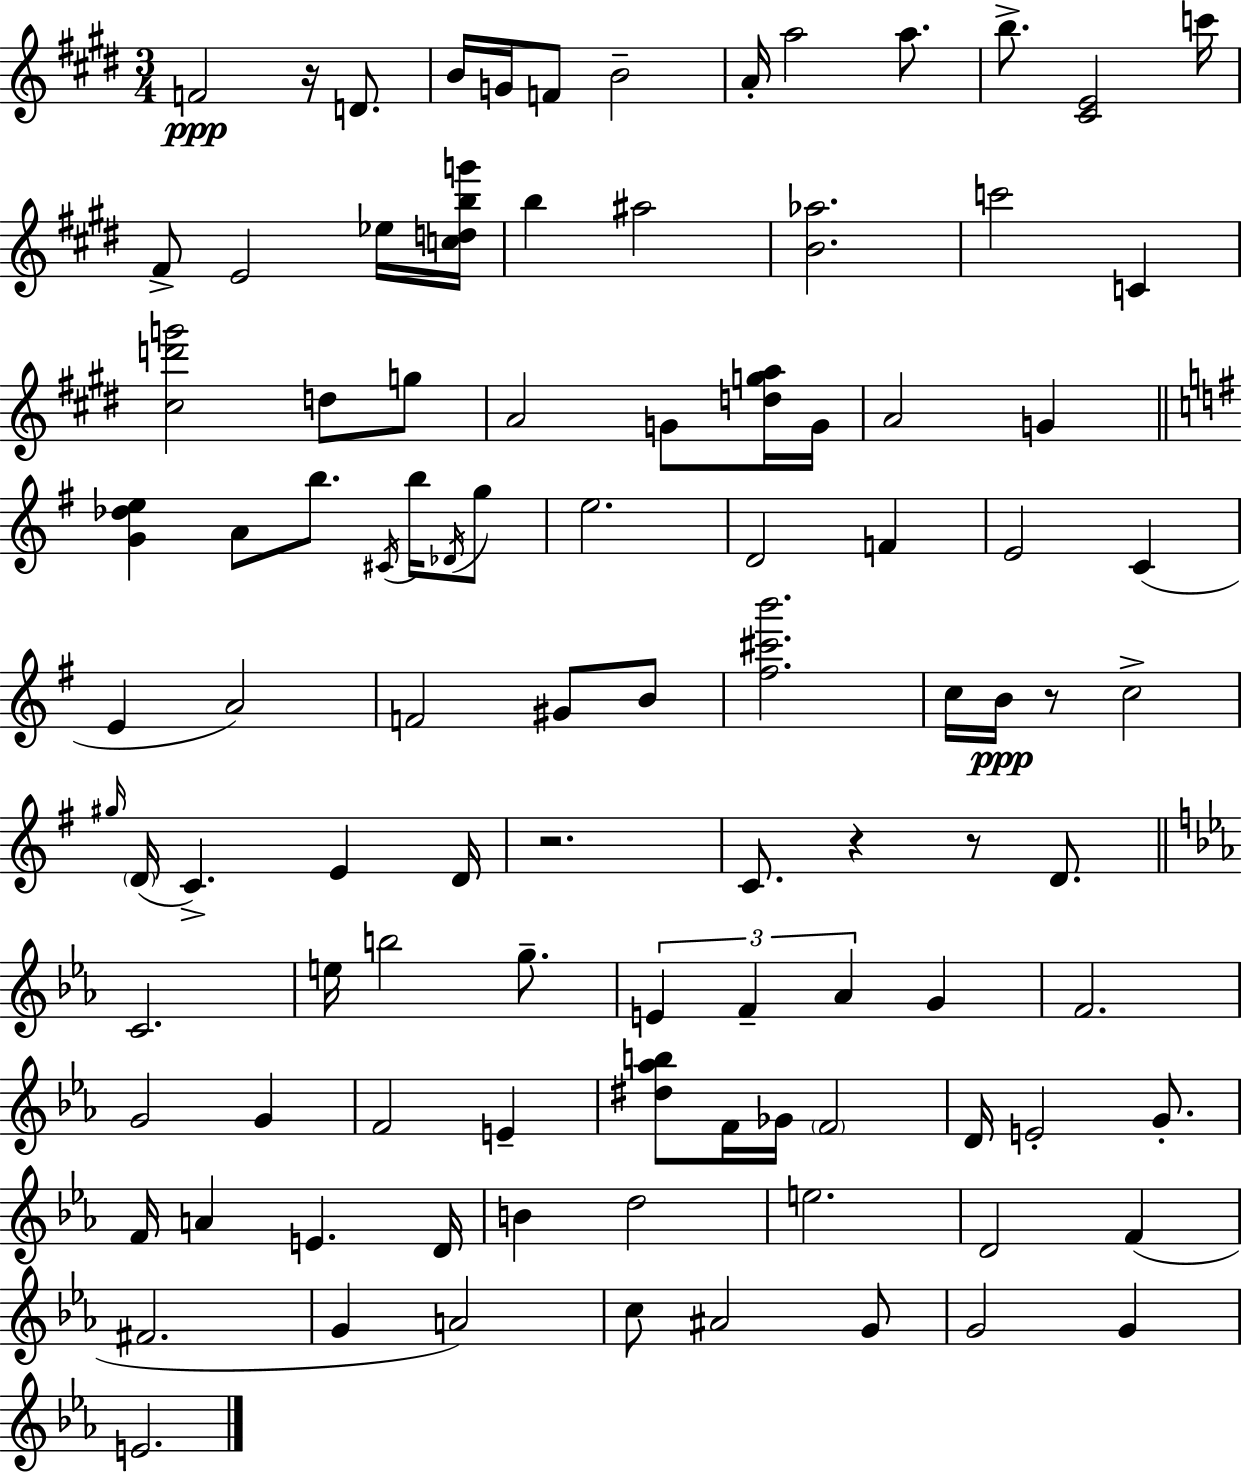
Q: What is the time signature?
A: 3/4